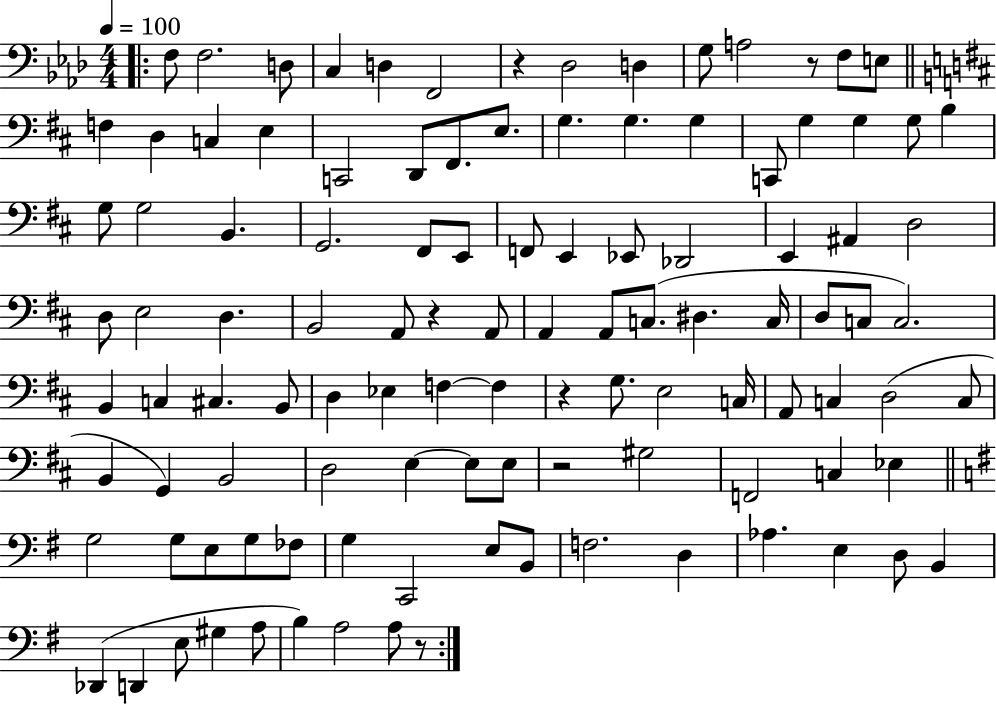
F3/e F3/h. D3/e C3/q D3/q F2/h R/q Db3/h D3/q G3/e A3/h R/e F3/e E3/e F3/q D3/q C3/q E3/q C2/h D2/e F#2/e. E3/e. G3/q. G3/q. G3/q C2/e G3/q G3/q G3/e B3/q G3/e G3/h B2/q. G2/h. F#2/e E2/e F2/e E2/q Eb2/e Db2/h E2/q A#2/q D3/h D3/e E3/h D3/q. B2/h A2/e R/q A2/e A2/q A2/e C3/e. D#3/q. C3/s D3/e C3/e C3/h. B2/q C3/q C#3/q. B2/e D3/q Eb3/q F3/q F3/q R/q G3/e. E3/h C3/s A2/e C3/q D3/h C3/e B2/q G2/q B2/h D3/h E3/q E3/e E3/e R/h G#3/h F2/h C3/q Eb3/q G3/h G3/e E3/e G3/e Fb3/e G3/q C2/h E3/e B2/e F3/h. D3/q Ab3/q. E3/q D3/e B2/q Db2/q D2/q E3/e G#3/q A3/e B3/q A3/h A3/e R/e